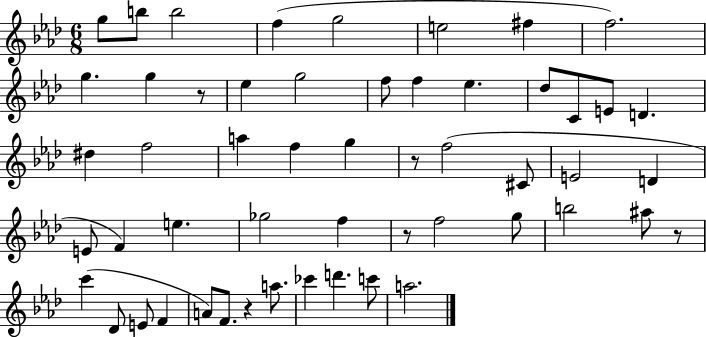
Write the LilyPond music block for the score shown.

{
  \clef treble
  \numericTimeSignature
  \time 6/8
  \key aes \major
  g''8 b''8 b''2 | f''4( g''2 | e''2 fis''4 | f''2.) | \break g''4. g''4 r8 | ees''4 g''2 | f''8 f''4 ees''4. | des''8 c'8 e'8 d'4. | \break dis''4 f''2 | a''4 f''4 g''4 | r8 f''2( cis'8 | e'2 d'4 | \break e'8 f'4) e''4. | ges''2 f''4 | r8 f''2 g''8 | b''2 ais''8 r8 | \break c'''4( des'8 e'8 f'4 | a'8) f'8. r4 a''8. | ces'''4 d'''4. c'''8 | a''2. | \break \bar "|."
}